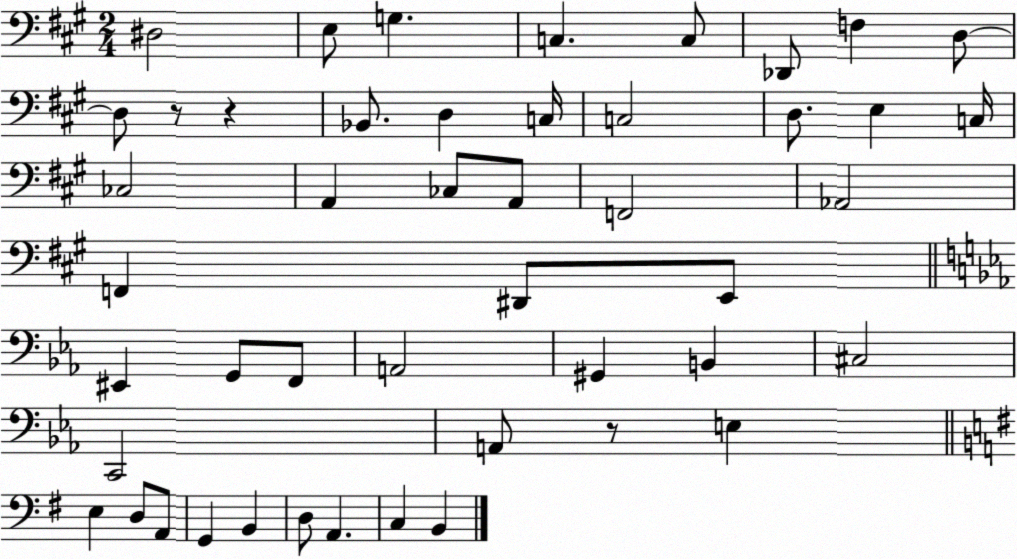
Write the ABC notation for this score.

X:1
T:
M:2/4
L:1/8
K:A clef=bass
^D,4 | E, =G,3 | =C,3 =C, | _D,, =F,2 =D,- |
D, z z2 | _B,,3/2 D,2 =C,/2 | =C,4 | D,3/2 E,2 =C,/2 |
_C,4 | A,,2 _C, A,, | =F,,4 | _A,,4 |
=F,,2 ^D,, E,, ||
K:Eb clef=bass
^E,,2 G,, F,, | =A,,4 | ^G,,2 =B,,2 | ^C,4 |
C,,4 | =A,, z =E,2 ||
K:Em clef=bass
E,2 D, A,, | G,,2 B,,2 | D, A,,3 | C,2 B,,2 |]